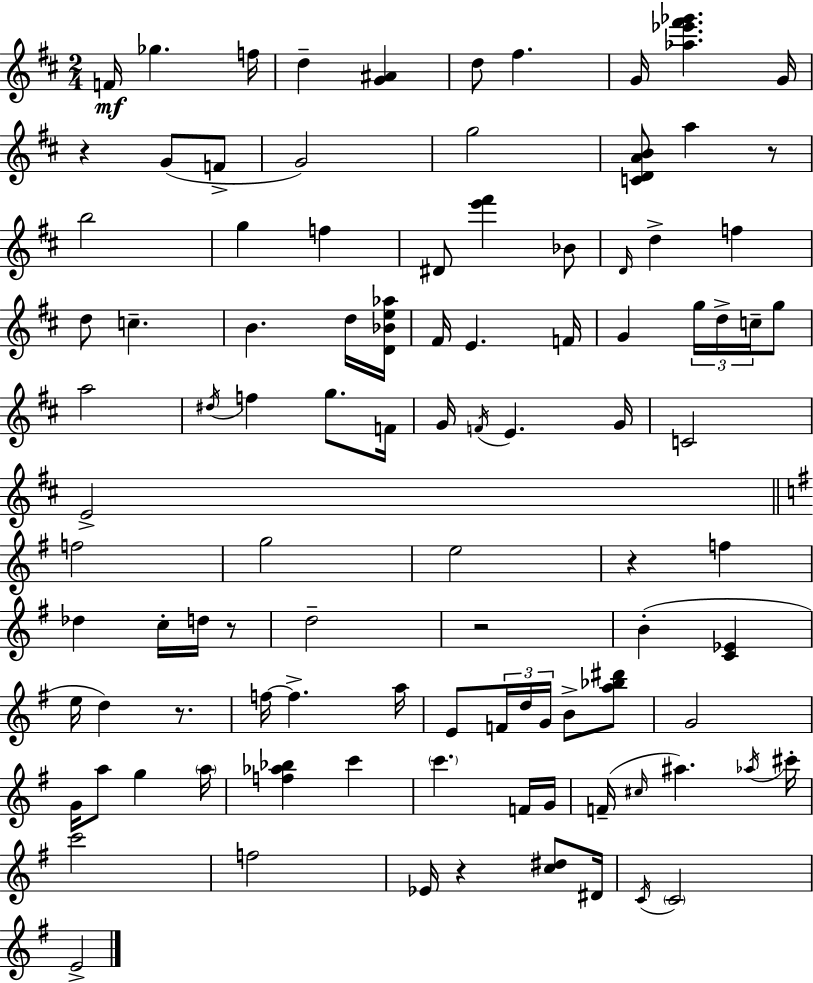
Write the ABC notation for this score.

X:1
T:
M:2/4
L:1/8
K:D
!mf!=F/2 _g3 =f/2 | !tenuto!d2 [G^A]2 | d f3 | G/2 [_a_e'f'_g']3 =G/2 |
z2 (G !accent!=F | G4) | g4 | [=CDAB] a2 z |
b4 | g2 =f2 | ^D [e'f']2 _B | {D/2} !accent!d2 =f2 |
d !tenuto!=c3 | B3 d/2 [D_Be_a]/2 | F/2 E3 =F/2 | G2 (3g/2 !accent!d/2 !tenuto!=c/2 g |
a4 | {/^d/2} =f2 g3/2 =F/2 | G/2 {/=F/2} E3 G/2 | =C4 |
!accent!E4 ||
K:G
=f4 | g4 | e4 | z2 =f2 |
_d2 .c/2 =d/2 z | !tenuto!d4 | z4 | (.B2 [C_E]2 |
e/2 d2) z3/2 | =f/2- !accent!=f3 a/2 | E (3=F/2 d/2 G/2 !accent!B [a_b^d'] | G4 |
G/2 a g2 a/2 | [=f_a_b]2 c'2 | c'3 =F/2 G/2 | (!tenuto!=F/2 {^c/2} ^a3) {/_a/2} .^c'/2 |
c'4 | =f4 | _E/2 z2 [c^d] ^D/2 | {/C/2} C4 |
!accent!E4 |]